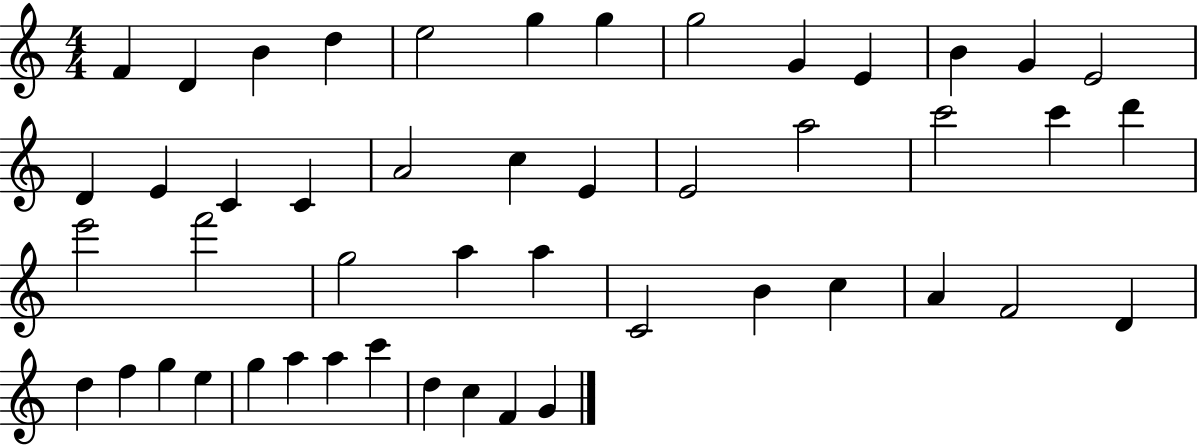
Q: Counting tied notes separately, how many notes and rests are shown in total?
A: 48